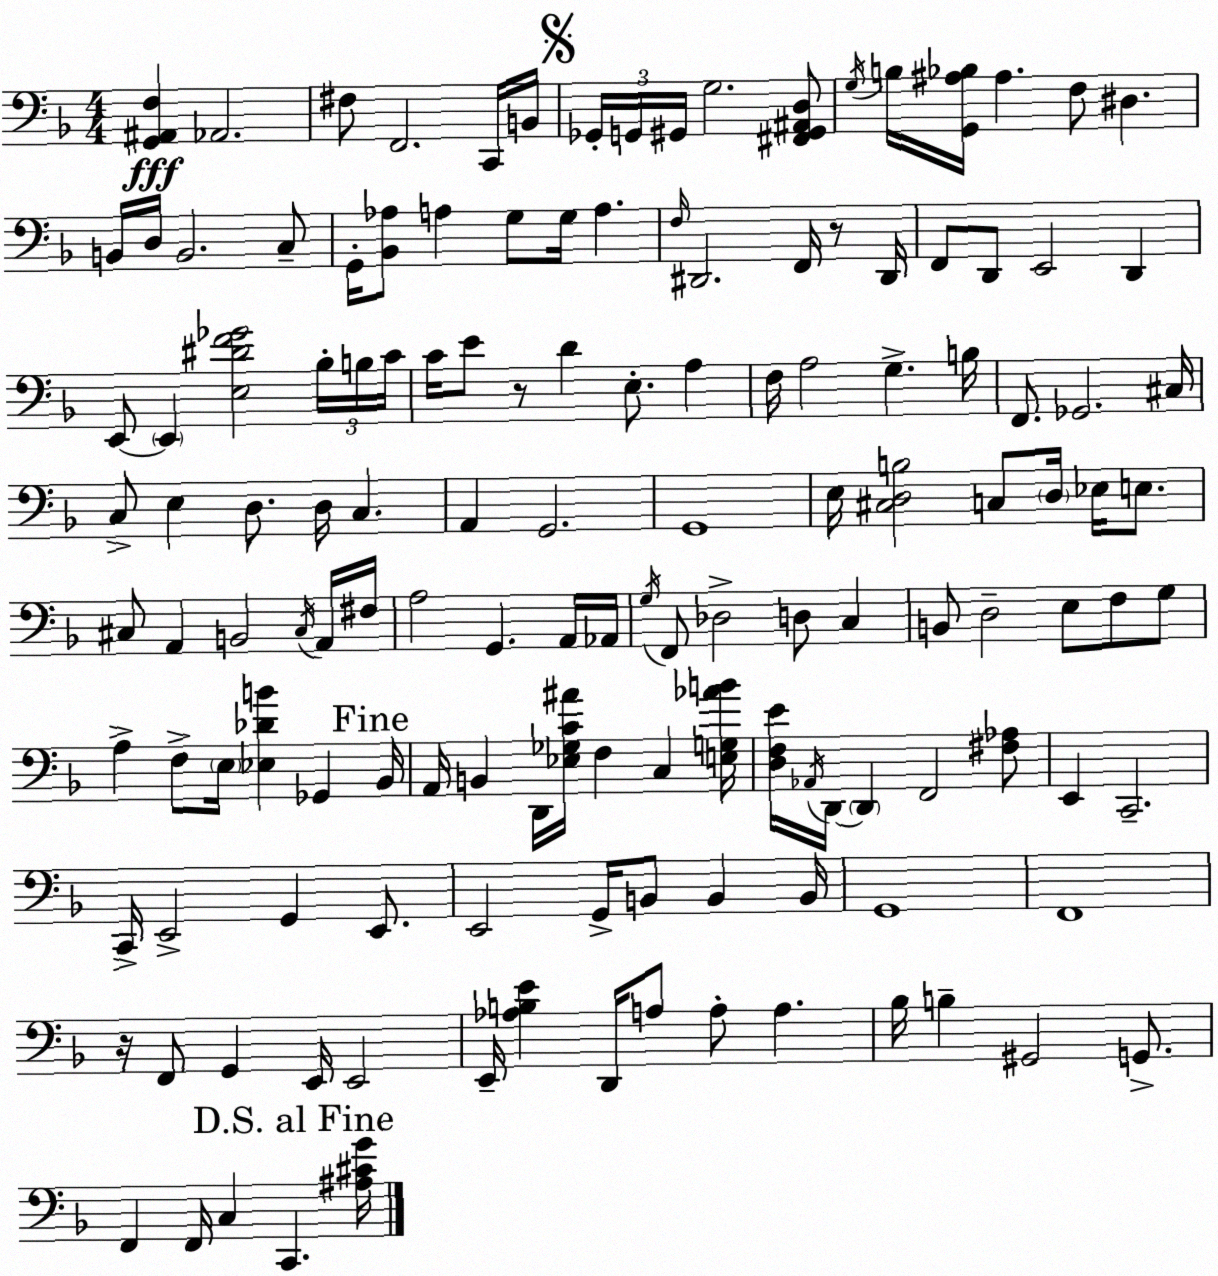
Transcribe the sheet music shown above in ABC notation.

X:1
T:
M:4/4
L:1/8
K:F clef=bass
!fff![G,,^A,,F,]2 _A,,6 | ^F, =F,,6 C,,/2 =B,,/2 !segno!| (3._G,,/2 =G,,/2 ^G,,/2 =G,6 [^F,,^G,,^A,,D,] | {/G,/2} =B,/2 [G,,^A,_B,]/2 ^A,3 F, ^D,3 |
=B,,/2 D,/2 =B,,6 !tenuto!C, | .G,,/2 [B,,_A,] =A,2 G, G,/2 =A,3 | {F,/2} ^D,,6 F,,/2 z ^D,,/2 | F,, D,, E,,4 D,,2 |
E,,- E,,2 [E,^DF_G]4 (3.B,/2 =B,/2 C/2 | C/2 E z D2 .E,3/2 A,2 | F,/2 A,4 !accent!G,3 =B,/2 | F,,3/2 _G,,6 ^C,/2 |
!accent!C, E,2 D,3/2 D,/2 C,3 | A,,2 G,,6 | G,,8 | E,/2 [^C,D,=B,]4 =C, D,/2 _E,/2 =E,3/2 |
^C, A,,2 =B,,4 {/^C,/2} A,,/2 ^F,/2 | A,4 G,,3 A,,/2 _A,,/2 | {/G,/2} F,, !accent!_D,4 =D, C,2 | =B,, !tenuto!D,4 E, F, G, |
!accent!A,2 !accent!F, E,/2 [_E,_D=B]2 _G,,2 _B,,/2 "^Fine"| A,,/2 =B,,2 D,,/2 [_E,_G,C^A]/2 F,2 C,2 [=E,=G,_A=B]/2 | [D,F,E]/2 {/_A,,/2} D,,/2- D,,2 F,,4 [^F,_A,] | E,,2 !tenuto!C,,6 |
!accent!C,,/2 !accent!E,,4 G,,2 E,,3/2 | E,,4 !accent!G,,/2 =B,, =B,,2 =B,,/2 | G,,8 | F,,8 |
z/2 F,, G,,2 E,,/2 E,,4 | !tenuto!E,,/2 [_A,=B,E]2 D,,/2 =A, .=A, =A,3 | B,/2 !tenuto!=B,2 ^G,,4 !accent!=G,,3/2 | F,,2 F,,/2 C,2 C,,3 [^A,^CG]/2 "^D.S. al Fine"|]